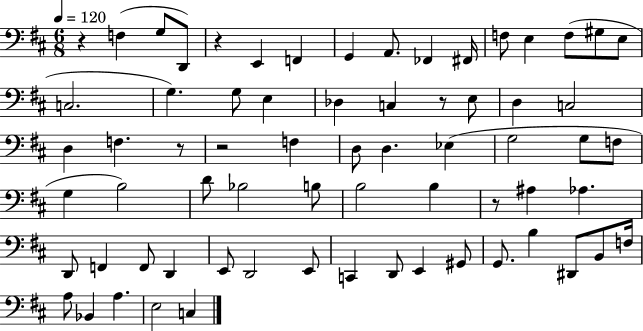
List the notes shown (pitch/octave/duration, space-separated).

R/q F3/q G3/e D2/e R/q E2/q F2/q G2/q A2/e. Fb2/q F#2/s F3/e E3/q F3/e G#3/e E3/e C3/h. G3/q. G3/e E3/q Db3/q C3/q R/e E3/e D3/q C3/h D3/q F3/q. R/e R/h F3/q D3/e D3/q. Eb3/q G3/h G3/e F3/e G3/q B3/h D4/e Bb3/h B3/e B3/h B3/q R/e A#3/q Ab3/q. D2/e F2/q F2/e D2/q E2/e D2/h E2/e C2/q D2/e E2/q G#2/e G2/e. B3/q D#2/e B2/e F3/s A3/e Bb2/q A3/q. E3/h C3/q